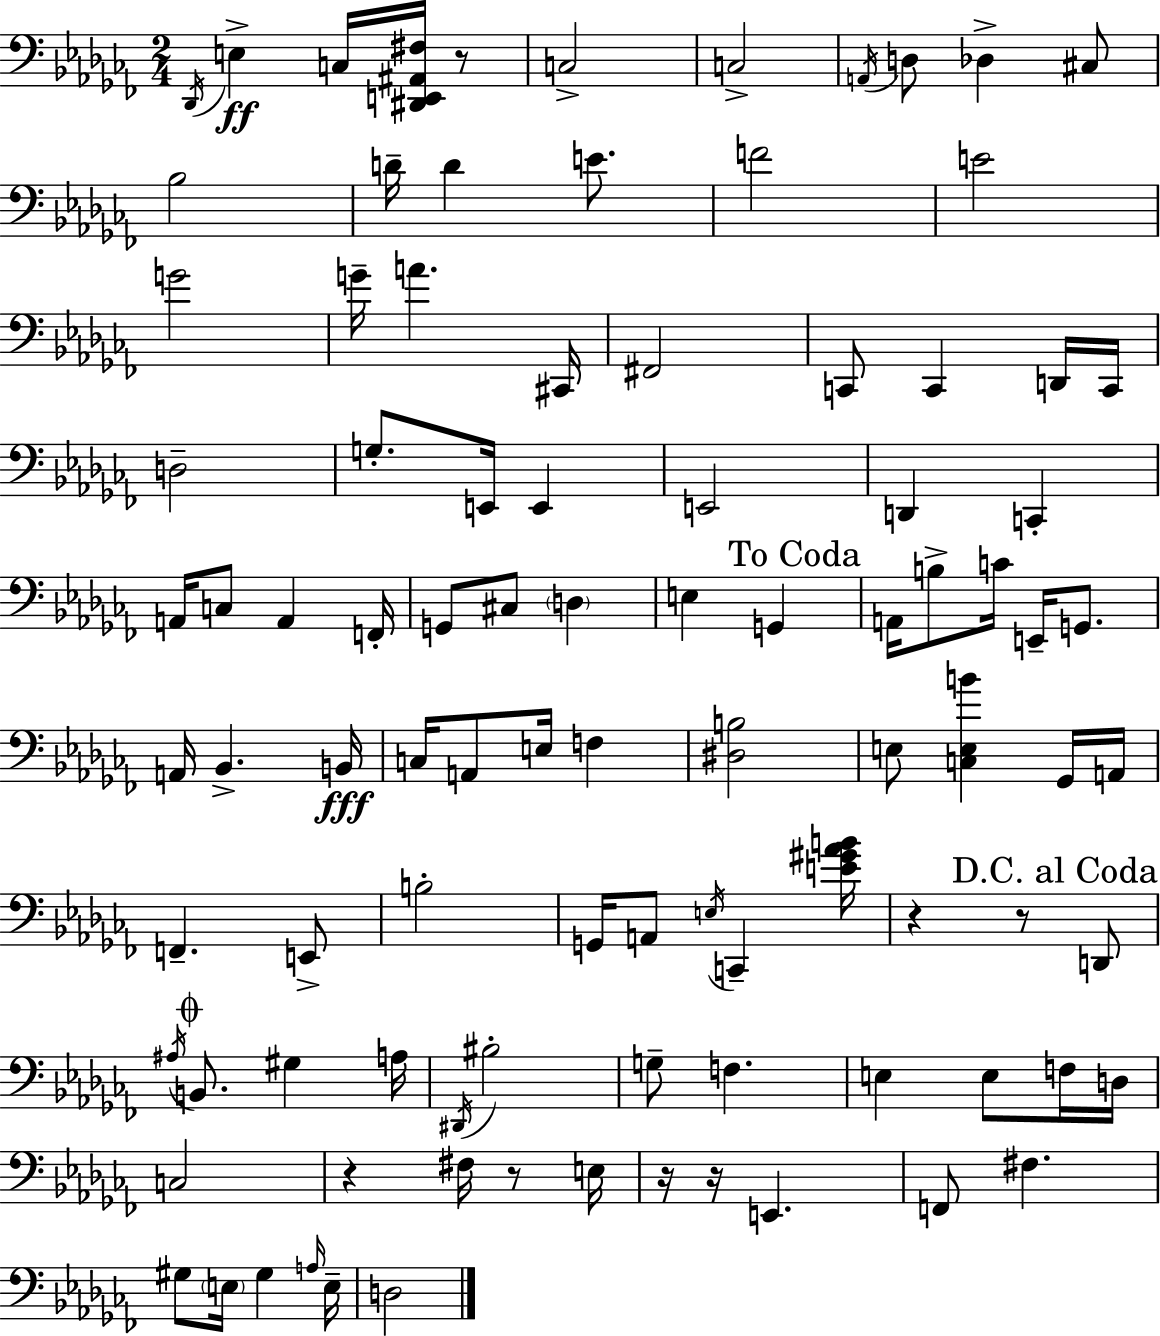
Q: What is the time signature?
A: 2/4